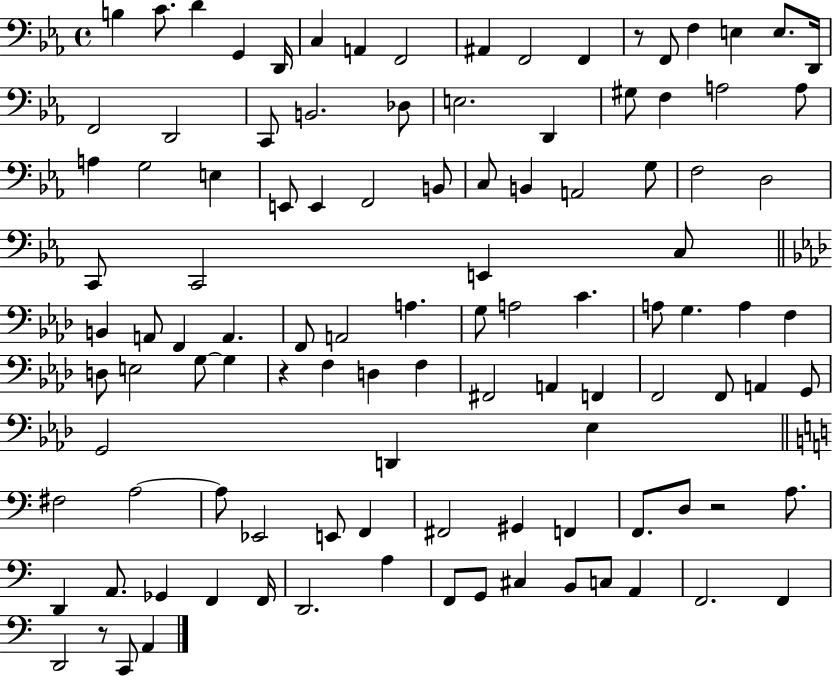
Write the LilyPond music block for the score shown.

{
  \clef bass
  \time 4/4
  \defaultTimeSignature
  \key ees \major
  b4 c'8. d'4 g,4 d,16 | c4 a,4 f,2 | ais,4 f,2 f,4 | r8 f,8 f4 e4 e8. d,16 | \break f,2 d,2 | c,8 b,2. des8 | e2. d,4 | gis8 f4 a2 a8 | \break a4 g2 e4 | e,8 e,4 f,2 b,8 | c8 b,4 a,2 g8 | f2 d2 | \break c,8 c,2 e,4 c8 | \bar "||" \break \key f \minor b,4 a,8 f,4 a,4. | f,8 a,2 a4. | g8 a2 c'4. | a8 g4. a4 f4 | \break d8 e2 g8~ g4 | r4 f4 d4 f4 | fis,2 a,4 f,4 | f,2 f,8 a,4 g,8 | \break g,2 d,4 ees4 | \bar "||" \break \key c \major fis2 a2~ | a8 ees,2 e,8 f,4 | fis,2 gis,4 f,4 | f,8. d8 r2 a8. | \break d,4 a,8. ges,4 f,4 f,16 | d,2. a4 | f,8 g,8 cis4 b,8 c8 a,4 | f,2. f,4 | \break d,2 r8 c,8 a,4 | \bar "|."
}